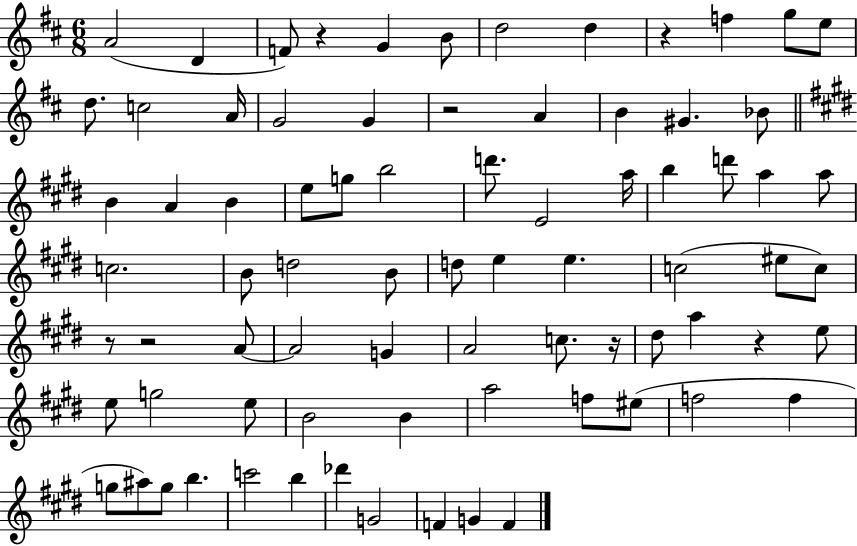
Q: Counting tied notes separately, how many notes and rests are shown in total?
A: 78